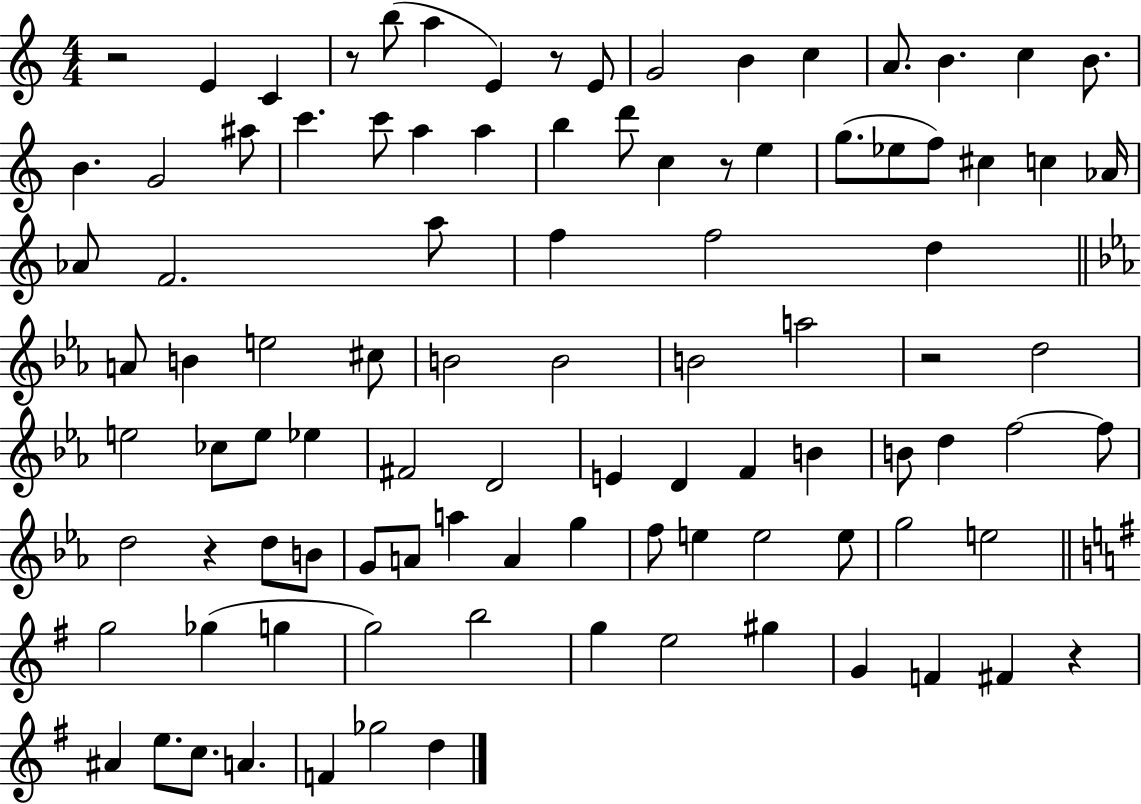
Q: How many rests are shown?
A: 7